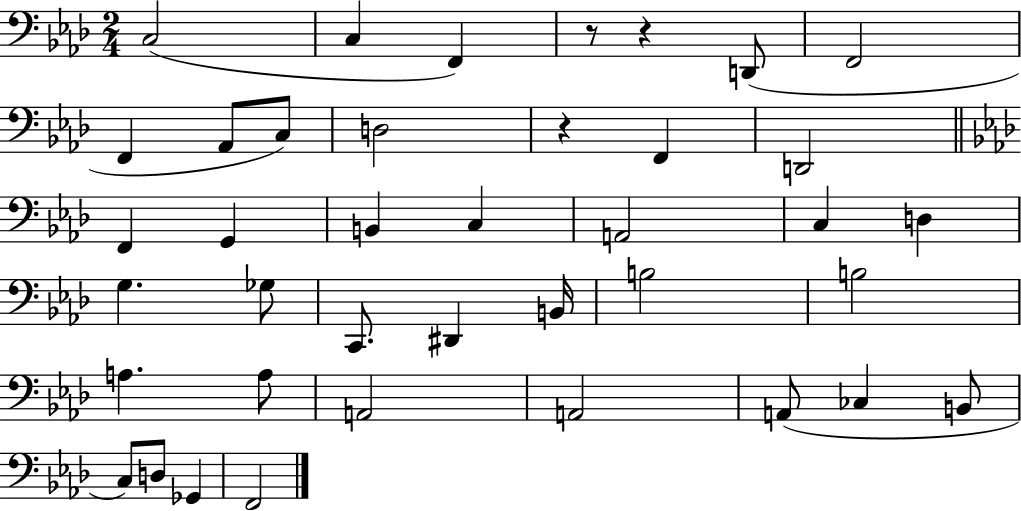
X:1
T:
M:2/4
L:1/8
K:Ab clef=bass
(C,4 | C,2 F,,2) | z z2 (=D,, | F,,4 |
F,,2 A,, C,) | =D,4 | z2 F,,2 | =D,,4 ||
K:Ab clef=bass
F,,2 G,,2 | =B,,2 C,2 | =A,,4 | C,2 =D,2 |
G,3 _G, | C,,3/2 ^D,,2 =B,,/2 | =B,4 | =B,4 |
=A,3 =A, | =A,,4 | =A,,4 | (=A,, _C,2 =B,, |
C,) =D, _G,,2 | F,,4 |]